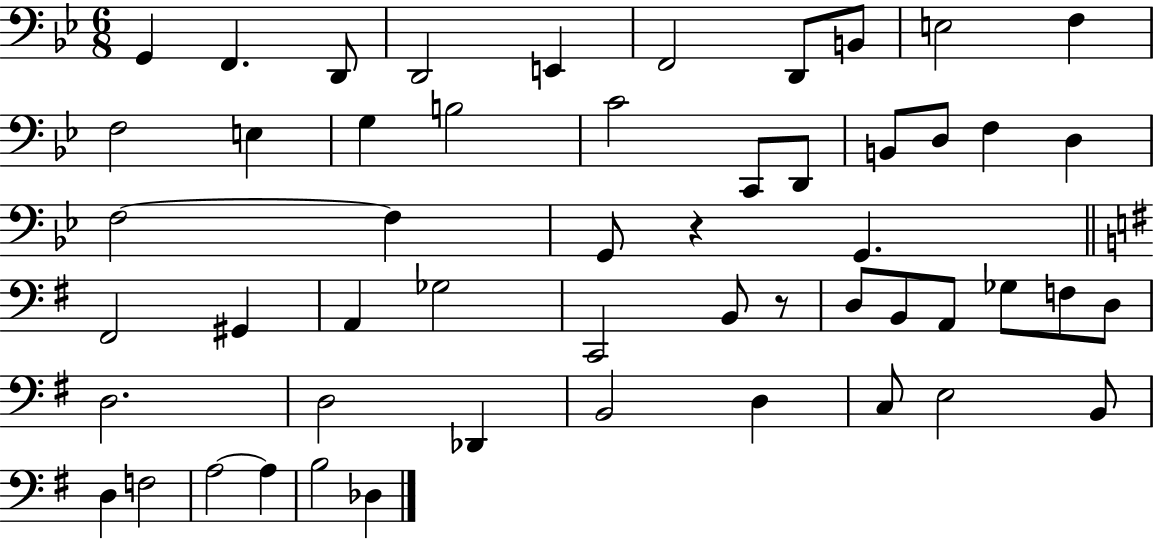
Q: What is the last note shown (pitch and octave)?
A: Db3